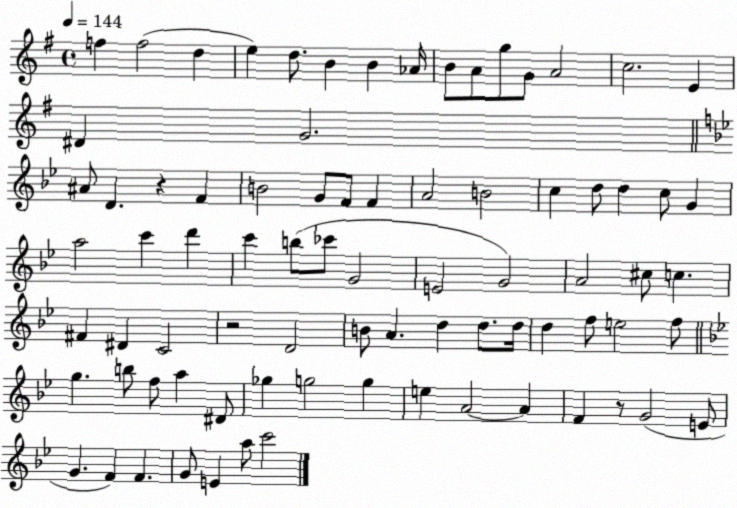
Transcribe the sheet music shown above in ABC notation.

X:1
T:
M:C
L:1/8
Q:1/4=144
K:G
=f2 (=f4 d2 | e2) d3/2 B2 B2 _A/2 | B A g G A4 | c6 E2 |
^D2 G6 ||
K:Bb
^A D3 z2 F2 | =B4 G F F2 | A4 =B4 | c2 d d2 c G2 |
a4 c'2 d'2 | c'2 (=b _c' G4 | =E4 G4) | A4 ^c =c3 |
^F2 ^D2 C4 | z4 D4 | =B A3 d2 d3/2 d/2 | d2 f =e4 f ||
K:Bb
g3 =b f a2 ^D | _g2 =g4 =g2 | =e2 A4- A2 | F2 z (G4 =E |
G3 F2) F3 | G =E2 a c'4 |]